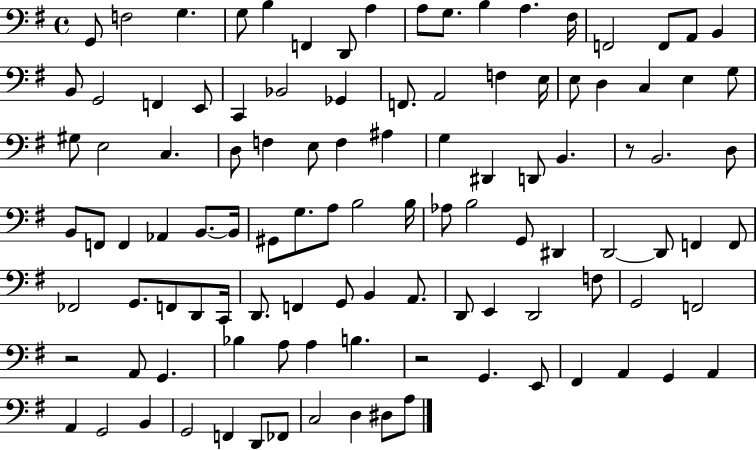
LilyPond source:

{
  \clef bass
  \time 4/4
  \defaultTimeSignature
  \key g \major
  g,8 f2 g4. | g8 b4 f,4 d,8 a4 | a8 g8. b4 a4. fis16 | f,2 f,8 a,8 b,4 | \break b,8 g,2 f,4 e,8 | c,4 bes,2 ges,4 | f,8. a,2 f4 e16 | e8 d4 c4 e4 g8 | \break gis8 e2 c4. | d8 f4 e8 f4 ais4 | g4 dis,4 d,8 b,4. | r8 b,2. d8 | \break b,8 f,8 f,4 aes,4 b,8.~ b,16 | gis,8 g8. a8 b2 b16 | aes8 b2 g,8 dis,4 | d,2~ d,8 f,4 f,8 | \break fes,2 g,8. f,8 d,8 c,16 | d,8. f,4 g,8 b,4 a,8. | d,8 e,4 d,2 f8 | g,2 f,2 | \break r2 a,8 g,4. | bes4 a8 a4 b4. | r2 g,4. e,8 | fis,4 a,4 g,4 a,4 | \break a,4 g,2 b,4 | g,2 f,4 d,8 fes,8 | c2 d4 dis8 a8 | \bar "|."
}